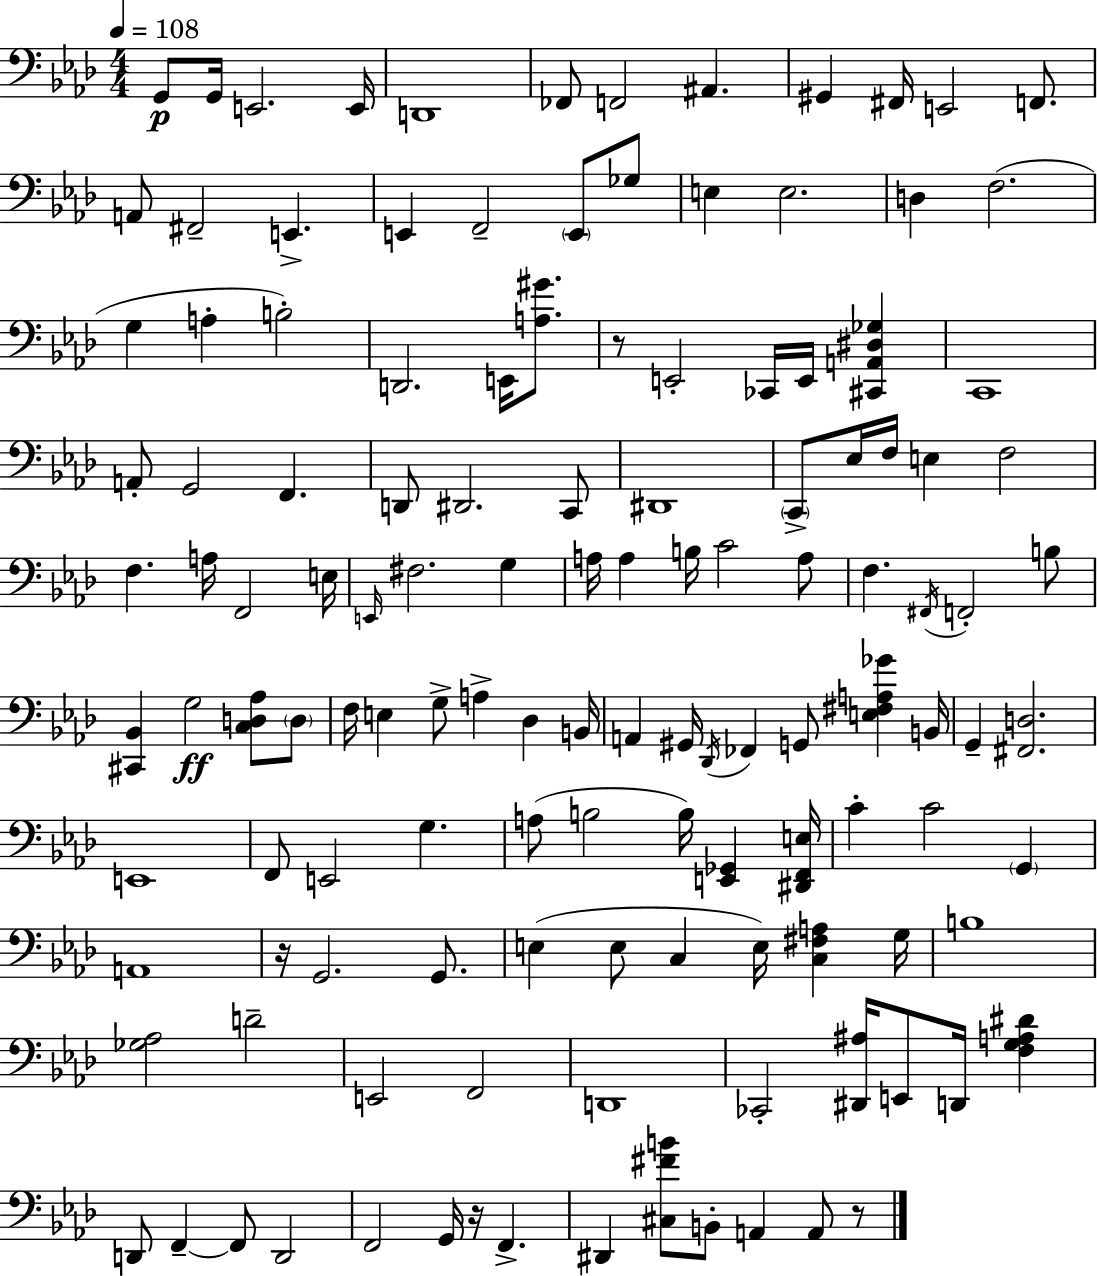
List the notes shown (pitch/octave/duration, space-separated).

G2/e G2/s E2/h. E2/s D2/w Fb2/e F2/h A#2/q. G#2/q F#2/s E2/h F2/e. A2/e F#2/h E2/q. E2/q F2/h E2/e Gb3/e E3/q E3/h. D3/q F3/h. G3/q A3/q B3/h D2/h. E2/s [A3,G#4]/e. R/e E2/h Cb2/s E2/s [C#2,A2,D#3,Gb3]/q C2/w A2/e G2/h F2/q. D2/e D#2/h. C2/e D#2/w C2/e Eb3/s F3/s E3/q F3/h F3/q. A3/s F2/h E3/s {E2/s} F#3/h. G3/q A3/s A3/q B3/s C4/h A3/e F3/q. {F#2/s} F2/h B3/e [C#2,Bb2]/q G3/h [C3,D3,Ab3]/e D3/e F3/s E3/q G3/e A3/q Db3/q B2/s A2/q G#2/s {Db2/s} Fb2/q G2/e [E3,F#3,A3,Gb4]/q B2/s G2/q [F#2,D3]/h. E2/w F2/e E2/h G3/q. A3/e B3/h B3/s [E2,Gb2]/q [D#2,F2,E3]/s C4/q C4/h G2/q A2/w R/s G2/h. G2/e. E3/q E3/e C3/q E3/s [C3,F#3,A3]/q G3/s B3/w [Gb3,Ab3]/h D4/h E2/h F2/h D2/w Cb2/h [D#2,A#3]/s E2/e D2/s [F3,G3,A3,D#4]/q D2/e F2/q F2/e D2/h F2/h G2/s R/s F2/q. D#2/q [C#3,F#4,B4]/e B2/e A2/q A2/e R/e